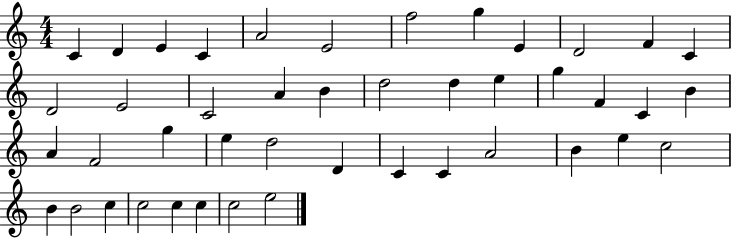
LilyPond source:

{
  \clef treble
  \numericTimeSignature
  \time 4/4
  \key c \major
  c'4 d'4 e'4 c'4 | a'2 e'2 | f''2 g''4 e'4 | d'2 f'4 c'4 | \break d'2 e'2 | c'2 a'4 b'4 | d''2 d''4 e''4 | g''4 f'4 c'4 b'4 | \break a'4 f'2 g''4 | e''4 d''2 d'4 | c'4 c'4 a'2 | b'4 e''4 c''2 | \break b'4 b'2 c''4 | c''2 c''4 c''4 | c''2 e''2 | \bar "|."
}